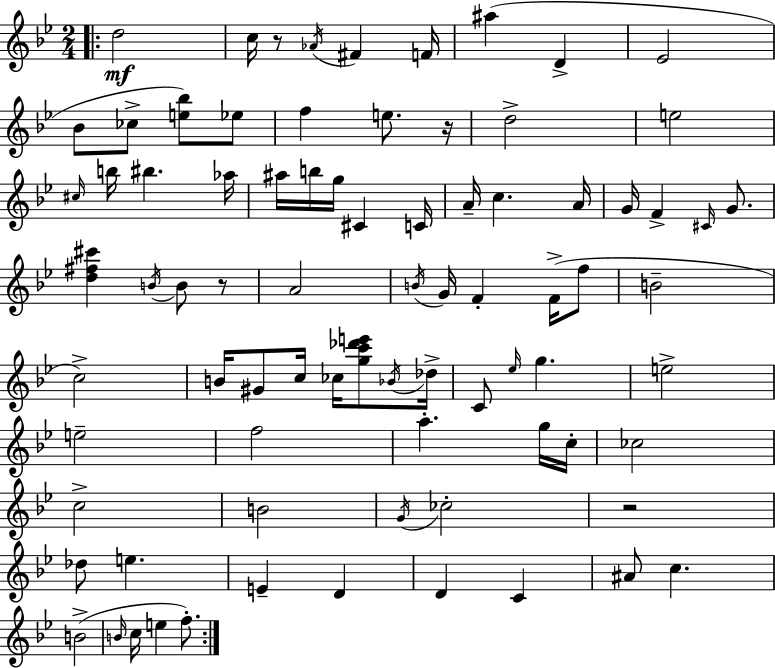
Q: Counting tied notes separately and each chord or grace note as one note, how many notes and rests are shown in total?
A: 81